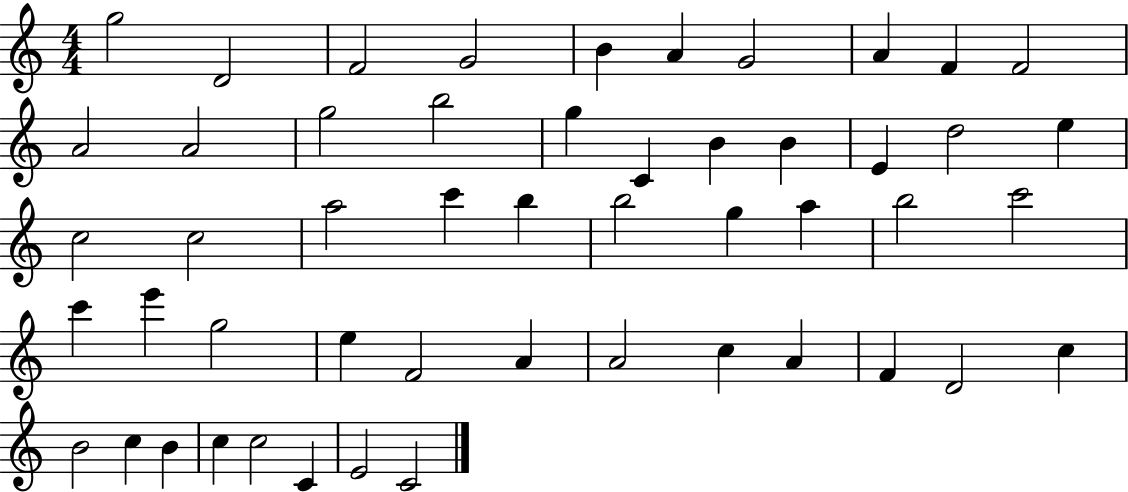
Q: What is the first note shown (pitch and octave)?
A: G5